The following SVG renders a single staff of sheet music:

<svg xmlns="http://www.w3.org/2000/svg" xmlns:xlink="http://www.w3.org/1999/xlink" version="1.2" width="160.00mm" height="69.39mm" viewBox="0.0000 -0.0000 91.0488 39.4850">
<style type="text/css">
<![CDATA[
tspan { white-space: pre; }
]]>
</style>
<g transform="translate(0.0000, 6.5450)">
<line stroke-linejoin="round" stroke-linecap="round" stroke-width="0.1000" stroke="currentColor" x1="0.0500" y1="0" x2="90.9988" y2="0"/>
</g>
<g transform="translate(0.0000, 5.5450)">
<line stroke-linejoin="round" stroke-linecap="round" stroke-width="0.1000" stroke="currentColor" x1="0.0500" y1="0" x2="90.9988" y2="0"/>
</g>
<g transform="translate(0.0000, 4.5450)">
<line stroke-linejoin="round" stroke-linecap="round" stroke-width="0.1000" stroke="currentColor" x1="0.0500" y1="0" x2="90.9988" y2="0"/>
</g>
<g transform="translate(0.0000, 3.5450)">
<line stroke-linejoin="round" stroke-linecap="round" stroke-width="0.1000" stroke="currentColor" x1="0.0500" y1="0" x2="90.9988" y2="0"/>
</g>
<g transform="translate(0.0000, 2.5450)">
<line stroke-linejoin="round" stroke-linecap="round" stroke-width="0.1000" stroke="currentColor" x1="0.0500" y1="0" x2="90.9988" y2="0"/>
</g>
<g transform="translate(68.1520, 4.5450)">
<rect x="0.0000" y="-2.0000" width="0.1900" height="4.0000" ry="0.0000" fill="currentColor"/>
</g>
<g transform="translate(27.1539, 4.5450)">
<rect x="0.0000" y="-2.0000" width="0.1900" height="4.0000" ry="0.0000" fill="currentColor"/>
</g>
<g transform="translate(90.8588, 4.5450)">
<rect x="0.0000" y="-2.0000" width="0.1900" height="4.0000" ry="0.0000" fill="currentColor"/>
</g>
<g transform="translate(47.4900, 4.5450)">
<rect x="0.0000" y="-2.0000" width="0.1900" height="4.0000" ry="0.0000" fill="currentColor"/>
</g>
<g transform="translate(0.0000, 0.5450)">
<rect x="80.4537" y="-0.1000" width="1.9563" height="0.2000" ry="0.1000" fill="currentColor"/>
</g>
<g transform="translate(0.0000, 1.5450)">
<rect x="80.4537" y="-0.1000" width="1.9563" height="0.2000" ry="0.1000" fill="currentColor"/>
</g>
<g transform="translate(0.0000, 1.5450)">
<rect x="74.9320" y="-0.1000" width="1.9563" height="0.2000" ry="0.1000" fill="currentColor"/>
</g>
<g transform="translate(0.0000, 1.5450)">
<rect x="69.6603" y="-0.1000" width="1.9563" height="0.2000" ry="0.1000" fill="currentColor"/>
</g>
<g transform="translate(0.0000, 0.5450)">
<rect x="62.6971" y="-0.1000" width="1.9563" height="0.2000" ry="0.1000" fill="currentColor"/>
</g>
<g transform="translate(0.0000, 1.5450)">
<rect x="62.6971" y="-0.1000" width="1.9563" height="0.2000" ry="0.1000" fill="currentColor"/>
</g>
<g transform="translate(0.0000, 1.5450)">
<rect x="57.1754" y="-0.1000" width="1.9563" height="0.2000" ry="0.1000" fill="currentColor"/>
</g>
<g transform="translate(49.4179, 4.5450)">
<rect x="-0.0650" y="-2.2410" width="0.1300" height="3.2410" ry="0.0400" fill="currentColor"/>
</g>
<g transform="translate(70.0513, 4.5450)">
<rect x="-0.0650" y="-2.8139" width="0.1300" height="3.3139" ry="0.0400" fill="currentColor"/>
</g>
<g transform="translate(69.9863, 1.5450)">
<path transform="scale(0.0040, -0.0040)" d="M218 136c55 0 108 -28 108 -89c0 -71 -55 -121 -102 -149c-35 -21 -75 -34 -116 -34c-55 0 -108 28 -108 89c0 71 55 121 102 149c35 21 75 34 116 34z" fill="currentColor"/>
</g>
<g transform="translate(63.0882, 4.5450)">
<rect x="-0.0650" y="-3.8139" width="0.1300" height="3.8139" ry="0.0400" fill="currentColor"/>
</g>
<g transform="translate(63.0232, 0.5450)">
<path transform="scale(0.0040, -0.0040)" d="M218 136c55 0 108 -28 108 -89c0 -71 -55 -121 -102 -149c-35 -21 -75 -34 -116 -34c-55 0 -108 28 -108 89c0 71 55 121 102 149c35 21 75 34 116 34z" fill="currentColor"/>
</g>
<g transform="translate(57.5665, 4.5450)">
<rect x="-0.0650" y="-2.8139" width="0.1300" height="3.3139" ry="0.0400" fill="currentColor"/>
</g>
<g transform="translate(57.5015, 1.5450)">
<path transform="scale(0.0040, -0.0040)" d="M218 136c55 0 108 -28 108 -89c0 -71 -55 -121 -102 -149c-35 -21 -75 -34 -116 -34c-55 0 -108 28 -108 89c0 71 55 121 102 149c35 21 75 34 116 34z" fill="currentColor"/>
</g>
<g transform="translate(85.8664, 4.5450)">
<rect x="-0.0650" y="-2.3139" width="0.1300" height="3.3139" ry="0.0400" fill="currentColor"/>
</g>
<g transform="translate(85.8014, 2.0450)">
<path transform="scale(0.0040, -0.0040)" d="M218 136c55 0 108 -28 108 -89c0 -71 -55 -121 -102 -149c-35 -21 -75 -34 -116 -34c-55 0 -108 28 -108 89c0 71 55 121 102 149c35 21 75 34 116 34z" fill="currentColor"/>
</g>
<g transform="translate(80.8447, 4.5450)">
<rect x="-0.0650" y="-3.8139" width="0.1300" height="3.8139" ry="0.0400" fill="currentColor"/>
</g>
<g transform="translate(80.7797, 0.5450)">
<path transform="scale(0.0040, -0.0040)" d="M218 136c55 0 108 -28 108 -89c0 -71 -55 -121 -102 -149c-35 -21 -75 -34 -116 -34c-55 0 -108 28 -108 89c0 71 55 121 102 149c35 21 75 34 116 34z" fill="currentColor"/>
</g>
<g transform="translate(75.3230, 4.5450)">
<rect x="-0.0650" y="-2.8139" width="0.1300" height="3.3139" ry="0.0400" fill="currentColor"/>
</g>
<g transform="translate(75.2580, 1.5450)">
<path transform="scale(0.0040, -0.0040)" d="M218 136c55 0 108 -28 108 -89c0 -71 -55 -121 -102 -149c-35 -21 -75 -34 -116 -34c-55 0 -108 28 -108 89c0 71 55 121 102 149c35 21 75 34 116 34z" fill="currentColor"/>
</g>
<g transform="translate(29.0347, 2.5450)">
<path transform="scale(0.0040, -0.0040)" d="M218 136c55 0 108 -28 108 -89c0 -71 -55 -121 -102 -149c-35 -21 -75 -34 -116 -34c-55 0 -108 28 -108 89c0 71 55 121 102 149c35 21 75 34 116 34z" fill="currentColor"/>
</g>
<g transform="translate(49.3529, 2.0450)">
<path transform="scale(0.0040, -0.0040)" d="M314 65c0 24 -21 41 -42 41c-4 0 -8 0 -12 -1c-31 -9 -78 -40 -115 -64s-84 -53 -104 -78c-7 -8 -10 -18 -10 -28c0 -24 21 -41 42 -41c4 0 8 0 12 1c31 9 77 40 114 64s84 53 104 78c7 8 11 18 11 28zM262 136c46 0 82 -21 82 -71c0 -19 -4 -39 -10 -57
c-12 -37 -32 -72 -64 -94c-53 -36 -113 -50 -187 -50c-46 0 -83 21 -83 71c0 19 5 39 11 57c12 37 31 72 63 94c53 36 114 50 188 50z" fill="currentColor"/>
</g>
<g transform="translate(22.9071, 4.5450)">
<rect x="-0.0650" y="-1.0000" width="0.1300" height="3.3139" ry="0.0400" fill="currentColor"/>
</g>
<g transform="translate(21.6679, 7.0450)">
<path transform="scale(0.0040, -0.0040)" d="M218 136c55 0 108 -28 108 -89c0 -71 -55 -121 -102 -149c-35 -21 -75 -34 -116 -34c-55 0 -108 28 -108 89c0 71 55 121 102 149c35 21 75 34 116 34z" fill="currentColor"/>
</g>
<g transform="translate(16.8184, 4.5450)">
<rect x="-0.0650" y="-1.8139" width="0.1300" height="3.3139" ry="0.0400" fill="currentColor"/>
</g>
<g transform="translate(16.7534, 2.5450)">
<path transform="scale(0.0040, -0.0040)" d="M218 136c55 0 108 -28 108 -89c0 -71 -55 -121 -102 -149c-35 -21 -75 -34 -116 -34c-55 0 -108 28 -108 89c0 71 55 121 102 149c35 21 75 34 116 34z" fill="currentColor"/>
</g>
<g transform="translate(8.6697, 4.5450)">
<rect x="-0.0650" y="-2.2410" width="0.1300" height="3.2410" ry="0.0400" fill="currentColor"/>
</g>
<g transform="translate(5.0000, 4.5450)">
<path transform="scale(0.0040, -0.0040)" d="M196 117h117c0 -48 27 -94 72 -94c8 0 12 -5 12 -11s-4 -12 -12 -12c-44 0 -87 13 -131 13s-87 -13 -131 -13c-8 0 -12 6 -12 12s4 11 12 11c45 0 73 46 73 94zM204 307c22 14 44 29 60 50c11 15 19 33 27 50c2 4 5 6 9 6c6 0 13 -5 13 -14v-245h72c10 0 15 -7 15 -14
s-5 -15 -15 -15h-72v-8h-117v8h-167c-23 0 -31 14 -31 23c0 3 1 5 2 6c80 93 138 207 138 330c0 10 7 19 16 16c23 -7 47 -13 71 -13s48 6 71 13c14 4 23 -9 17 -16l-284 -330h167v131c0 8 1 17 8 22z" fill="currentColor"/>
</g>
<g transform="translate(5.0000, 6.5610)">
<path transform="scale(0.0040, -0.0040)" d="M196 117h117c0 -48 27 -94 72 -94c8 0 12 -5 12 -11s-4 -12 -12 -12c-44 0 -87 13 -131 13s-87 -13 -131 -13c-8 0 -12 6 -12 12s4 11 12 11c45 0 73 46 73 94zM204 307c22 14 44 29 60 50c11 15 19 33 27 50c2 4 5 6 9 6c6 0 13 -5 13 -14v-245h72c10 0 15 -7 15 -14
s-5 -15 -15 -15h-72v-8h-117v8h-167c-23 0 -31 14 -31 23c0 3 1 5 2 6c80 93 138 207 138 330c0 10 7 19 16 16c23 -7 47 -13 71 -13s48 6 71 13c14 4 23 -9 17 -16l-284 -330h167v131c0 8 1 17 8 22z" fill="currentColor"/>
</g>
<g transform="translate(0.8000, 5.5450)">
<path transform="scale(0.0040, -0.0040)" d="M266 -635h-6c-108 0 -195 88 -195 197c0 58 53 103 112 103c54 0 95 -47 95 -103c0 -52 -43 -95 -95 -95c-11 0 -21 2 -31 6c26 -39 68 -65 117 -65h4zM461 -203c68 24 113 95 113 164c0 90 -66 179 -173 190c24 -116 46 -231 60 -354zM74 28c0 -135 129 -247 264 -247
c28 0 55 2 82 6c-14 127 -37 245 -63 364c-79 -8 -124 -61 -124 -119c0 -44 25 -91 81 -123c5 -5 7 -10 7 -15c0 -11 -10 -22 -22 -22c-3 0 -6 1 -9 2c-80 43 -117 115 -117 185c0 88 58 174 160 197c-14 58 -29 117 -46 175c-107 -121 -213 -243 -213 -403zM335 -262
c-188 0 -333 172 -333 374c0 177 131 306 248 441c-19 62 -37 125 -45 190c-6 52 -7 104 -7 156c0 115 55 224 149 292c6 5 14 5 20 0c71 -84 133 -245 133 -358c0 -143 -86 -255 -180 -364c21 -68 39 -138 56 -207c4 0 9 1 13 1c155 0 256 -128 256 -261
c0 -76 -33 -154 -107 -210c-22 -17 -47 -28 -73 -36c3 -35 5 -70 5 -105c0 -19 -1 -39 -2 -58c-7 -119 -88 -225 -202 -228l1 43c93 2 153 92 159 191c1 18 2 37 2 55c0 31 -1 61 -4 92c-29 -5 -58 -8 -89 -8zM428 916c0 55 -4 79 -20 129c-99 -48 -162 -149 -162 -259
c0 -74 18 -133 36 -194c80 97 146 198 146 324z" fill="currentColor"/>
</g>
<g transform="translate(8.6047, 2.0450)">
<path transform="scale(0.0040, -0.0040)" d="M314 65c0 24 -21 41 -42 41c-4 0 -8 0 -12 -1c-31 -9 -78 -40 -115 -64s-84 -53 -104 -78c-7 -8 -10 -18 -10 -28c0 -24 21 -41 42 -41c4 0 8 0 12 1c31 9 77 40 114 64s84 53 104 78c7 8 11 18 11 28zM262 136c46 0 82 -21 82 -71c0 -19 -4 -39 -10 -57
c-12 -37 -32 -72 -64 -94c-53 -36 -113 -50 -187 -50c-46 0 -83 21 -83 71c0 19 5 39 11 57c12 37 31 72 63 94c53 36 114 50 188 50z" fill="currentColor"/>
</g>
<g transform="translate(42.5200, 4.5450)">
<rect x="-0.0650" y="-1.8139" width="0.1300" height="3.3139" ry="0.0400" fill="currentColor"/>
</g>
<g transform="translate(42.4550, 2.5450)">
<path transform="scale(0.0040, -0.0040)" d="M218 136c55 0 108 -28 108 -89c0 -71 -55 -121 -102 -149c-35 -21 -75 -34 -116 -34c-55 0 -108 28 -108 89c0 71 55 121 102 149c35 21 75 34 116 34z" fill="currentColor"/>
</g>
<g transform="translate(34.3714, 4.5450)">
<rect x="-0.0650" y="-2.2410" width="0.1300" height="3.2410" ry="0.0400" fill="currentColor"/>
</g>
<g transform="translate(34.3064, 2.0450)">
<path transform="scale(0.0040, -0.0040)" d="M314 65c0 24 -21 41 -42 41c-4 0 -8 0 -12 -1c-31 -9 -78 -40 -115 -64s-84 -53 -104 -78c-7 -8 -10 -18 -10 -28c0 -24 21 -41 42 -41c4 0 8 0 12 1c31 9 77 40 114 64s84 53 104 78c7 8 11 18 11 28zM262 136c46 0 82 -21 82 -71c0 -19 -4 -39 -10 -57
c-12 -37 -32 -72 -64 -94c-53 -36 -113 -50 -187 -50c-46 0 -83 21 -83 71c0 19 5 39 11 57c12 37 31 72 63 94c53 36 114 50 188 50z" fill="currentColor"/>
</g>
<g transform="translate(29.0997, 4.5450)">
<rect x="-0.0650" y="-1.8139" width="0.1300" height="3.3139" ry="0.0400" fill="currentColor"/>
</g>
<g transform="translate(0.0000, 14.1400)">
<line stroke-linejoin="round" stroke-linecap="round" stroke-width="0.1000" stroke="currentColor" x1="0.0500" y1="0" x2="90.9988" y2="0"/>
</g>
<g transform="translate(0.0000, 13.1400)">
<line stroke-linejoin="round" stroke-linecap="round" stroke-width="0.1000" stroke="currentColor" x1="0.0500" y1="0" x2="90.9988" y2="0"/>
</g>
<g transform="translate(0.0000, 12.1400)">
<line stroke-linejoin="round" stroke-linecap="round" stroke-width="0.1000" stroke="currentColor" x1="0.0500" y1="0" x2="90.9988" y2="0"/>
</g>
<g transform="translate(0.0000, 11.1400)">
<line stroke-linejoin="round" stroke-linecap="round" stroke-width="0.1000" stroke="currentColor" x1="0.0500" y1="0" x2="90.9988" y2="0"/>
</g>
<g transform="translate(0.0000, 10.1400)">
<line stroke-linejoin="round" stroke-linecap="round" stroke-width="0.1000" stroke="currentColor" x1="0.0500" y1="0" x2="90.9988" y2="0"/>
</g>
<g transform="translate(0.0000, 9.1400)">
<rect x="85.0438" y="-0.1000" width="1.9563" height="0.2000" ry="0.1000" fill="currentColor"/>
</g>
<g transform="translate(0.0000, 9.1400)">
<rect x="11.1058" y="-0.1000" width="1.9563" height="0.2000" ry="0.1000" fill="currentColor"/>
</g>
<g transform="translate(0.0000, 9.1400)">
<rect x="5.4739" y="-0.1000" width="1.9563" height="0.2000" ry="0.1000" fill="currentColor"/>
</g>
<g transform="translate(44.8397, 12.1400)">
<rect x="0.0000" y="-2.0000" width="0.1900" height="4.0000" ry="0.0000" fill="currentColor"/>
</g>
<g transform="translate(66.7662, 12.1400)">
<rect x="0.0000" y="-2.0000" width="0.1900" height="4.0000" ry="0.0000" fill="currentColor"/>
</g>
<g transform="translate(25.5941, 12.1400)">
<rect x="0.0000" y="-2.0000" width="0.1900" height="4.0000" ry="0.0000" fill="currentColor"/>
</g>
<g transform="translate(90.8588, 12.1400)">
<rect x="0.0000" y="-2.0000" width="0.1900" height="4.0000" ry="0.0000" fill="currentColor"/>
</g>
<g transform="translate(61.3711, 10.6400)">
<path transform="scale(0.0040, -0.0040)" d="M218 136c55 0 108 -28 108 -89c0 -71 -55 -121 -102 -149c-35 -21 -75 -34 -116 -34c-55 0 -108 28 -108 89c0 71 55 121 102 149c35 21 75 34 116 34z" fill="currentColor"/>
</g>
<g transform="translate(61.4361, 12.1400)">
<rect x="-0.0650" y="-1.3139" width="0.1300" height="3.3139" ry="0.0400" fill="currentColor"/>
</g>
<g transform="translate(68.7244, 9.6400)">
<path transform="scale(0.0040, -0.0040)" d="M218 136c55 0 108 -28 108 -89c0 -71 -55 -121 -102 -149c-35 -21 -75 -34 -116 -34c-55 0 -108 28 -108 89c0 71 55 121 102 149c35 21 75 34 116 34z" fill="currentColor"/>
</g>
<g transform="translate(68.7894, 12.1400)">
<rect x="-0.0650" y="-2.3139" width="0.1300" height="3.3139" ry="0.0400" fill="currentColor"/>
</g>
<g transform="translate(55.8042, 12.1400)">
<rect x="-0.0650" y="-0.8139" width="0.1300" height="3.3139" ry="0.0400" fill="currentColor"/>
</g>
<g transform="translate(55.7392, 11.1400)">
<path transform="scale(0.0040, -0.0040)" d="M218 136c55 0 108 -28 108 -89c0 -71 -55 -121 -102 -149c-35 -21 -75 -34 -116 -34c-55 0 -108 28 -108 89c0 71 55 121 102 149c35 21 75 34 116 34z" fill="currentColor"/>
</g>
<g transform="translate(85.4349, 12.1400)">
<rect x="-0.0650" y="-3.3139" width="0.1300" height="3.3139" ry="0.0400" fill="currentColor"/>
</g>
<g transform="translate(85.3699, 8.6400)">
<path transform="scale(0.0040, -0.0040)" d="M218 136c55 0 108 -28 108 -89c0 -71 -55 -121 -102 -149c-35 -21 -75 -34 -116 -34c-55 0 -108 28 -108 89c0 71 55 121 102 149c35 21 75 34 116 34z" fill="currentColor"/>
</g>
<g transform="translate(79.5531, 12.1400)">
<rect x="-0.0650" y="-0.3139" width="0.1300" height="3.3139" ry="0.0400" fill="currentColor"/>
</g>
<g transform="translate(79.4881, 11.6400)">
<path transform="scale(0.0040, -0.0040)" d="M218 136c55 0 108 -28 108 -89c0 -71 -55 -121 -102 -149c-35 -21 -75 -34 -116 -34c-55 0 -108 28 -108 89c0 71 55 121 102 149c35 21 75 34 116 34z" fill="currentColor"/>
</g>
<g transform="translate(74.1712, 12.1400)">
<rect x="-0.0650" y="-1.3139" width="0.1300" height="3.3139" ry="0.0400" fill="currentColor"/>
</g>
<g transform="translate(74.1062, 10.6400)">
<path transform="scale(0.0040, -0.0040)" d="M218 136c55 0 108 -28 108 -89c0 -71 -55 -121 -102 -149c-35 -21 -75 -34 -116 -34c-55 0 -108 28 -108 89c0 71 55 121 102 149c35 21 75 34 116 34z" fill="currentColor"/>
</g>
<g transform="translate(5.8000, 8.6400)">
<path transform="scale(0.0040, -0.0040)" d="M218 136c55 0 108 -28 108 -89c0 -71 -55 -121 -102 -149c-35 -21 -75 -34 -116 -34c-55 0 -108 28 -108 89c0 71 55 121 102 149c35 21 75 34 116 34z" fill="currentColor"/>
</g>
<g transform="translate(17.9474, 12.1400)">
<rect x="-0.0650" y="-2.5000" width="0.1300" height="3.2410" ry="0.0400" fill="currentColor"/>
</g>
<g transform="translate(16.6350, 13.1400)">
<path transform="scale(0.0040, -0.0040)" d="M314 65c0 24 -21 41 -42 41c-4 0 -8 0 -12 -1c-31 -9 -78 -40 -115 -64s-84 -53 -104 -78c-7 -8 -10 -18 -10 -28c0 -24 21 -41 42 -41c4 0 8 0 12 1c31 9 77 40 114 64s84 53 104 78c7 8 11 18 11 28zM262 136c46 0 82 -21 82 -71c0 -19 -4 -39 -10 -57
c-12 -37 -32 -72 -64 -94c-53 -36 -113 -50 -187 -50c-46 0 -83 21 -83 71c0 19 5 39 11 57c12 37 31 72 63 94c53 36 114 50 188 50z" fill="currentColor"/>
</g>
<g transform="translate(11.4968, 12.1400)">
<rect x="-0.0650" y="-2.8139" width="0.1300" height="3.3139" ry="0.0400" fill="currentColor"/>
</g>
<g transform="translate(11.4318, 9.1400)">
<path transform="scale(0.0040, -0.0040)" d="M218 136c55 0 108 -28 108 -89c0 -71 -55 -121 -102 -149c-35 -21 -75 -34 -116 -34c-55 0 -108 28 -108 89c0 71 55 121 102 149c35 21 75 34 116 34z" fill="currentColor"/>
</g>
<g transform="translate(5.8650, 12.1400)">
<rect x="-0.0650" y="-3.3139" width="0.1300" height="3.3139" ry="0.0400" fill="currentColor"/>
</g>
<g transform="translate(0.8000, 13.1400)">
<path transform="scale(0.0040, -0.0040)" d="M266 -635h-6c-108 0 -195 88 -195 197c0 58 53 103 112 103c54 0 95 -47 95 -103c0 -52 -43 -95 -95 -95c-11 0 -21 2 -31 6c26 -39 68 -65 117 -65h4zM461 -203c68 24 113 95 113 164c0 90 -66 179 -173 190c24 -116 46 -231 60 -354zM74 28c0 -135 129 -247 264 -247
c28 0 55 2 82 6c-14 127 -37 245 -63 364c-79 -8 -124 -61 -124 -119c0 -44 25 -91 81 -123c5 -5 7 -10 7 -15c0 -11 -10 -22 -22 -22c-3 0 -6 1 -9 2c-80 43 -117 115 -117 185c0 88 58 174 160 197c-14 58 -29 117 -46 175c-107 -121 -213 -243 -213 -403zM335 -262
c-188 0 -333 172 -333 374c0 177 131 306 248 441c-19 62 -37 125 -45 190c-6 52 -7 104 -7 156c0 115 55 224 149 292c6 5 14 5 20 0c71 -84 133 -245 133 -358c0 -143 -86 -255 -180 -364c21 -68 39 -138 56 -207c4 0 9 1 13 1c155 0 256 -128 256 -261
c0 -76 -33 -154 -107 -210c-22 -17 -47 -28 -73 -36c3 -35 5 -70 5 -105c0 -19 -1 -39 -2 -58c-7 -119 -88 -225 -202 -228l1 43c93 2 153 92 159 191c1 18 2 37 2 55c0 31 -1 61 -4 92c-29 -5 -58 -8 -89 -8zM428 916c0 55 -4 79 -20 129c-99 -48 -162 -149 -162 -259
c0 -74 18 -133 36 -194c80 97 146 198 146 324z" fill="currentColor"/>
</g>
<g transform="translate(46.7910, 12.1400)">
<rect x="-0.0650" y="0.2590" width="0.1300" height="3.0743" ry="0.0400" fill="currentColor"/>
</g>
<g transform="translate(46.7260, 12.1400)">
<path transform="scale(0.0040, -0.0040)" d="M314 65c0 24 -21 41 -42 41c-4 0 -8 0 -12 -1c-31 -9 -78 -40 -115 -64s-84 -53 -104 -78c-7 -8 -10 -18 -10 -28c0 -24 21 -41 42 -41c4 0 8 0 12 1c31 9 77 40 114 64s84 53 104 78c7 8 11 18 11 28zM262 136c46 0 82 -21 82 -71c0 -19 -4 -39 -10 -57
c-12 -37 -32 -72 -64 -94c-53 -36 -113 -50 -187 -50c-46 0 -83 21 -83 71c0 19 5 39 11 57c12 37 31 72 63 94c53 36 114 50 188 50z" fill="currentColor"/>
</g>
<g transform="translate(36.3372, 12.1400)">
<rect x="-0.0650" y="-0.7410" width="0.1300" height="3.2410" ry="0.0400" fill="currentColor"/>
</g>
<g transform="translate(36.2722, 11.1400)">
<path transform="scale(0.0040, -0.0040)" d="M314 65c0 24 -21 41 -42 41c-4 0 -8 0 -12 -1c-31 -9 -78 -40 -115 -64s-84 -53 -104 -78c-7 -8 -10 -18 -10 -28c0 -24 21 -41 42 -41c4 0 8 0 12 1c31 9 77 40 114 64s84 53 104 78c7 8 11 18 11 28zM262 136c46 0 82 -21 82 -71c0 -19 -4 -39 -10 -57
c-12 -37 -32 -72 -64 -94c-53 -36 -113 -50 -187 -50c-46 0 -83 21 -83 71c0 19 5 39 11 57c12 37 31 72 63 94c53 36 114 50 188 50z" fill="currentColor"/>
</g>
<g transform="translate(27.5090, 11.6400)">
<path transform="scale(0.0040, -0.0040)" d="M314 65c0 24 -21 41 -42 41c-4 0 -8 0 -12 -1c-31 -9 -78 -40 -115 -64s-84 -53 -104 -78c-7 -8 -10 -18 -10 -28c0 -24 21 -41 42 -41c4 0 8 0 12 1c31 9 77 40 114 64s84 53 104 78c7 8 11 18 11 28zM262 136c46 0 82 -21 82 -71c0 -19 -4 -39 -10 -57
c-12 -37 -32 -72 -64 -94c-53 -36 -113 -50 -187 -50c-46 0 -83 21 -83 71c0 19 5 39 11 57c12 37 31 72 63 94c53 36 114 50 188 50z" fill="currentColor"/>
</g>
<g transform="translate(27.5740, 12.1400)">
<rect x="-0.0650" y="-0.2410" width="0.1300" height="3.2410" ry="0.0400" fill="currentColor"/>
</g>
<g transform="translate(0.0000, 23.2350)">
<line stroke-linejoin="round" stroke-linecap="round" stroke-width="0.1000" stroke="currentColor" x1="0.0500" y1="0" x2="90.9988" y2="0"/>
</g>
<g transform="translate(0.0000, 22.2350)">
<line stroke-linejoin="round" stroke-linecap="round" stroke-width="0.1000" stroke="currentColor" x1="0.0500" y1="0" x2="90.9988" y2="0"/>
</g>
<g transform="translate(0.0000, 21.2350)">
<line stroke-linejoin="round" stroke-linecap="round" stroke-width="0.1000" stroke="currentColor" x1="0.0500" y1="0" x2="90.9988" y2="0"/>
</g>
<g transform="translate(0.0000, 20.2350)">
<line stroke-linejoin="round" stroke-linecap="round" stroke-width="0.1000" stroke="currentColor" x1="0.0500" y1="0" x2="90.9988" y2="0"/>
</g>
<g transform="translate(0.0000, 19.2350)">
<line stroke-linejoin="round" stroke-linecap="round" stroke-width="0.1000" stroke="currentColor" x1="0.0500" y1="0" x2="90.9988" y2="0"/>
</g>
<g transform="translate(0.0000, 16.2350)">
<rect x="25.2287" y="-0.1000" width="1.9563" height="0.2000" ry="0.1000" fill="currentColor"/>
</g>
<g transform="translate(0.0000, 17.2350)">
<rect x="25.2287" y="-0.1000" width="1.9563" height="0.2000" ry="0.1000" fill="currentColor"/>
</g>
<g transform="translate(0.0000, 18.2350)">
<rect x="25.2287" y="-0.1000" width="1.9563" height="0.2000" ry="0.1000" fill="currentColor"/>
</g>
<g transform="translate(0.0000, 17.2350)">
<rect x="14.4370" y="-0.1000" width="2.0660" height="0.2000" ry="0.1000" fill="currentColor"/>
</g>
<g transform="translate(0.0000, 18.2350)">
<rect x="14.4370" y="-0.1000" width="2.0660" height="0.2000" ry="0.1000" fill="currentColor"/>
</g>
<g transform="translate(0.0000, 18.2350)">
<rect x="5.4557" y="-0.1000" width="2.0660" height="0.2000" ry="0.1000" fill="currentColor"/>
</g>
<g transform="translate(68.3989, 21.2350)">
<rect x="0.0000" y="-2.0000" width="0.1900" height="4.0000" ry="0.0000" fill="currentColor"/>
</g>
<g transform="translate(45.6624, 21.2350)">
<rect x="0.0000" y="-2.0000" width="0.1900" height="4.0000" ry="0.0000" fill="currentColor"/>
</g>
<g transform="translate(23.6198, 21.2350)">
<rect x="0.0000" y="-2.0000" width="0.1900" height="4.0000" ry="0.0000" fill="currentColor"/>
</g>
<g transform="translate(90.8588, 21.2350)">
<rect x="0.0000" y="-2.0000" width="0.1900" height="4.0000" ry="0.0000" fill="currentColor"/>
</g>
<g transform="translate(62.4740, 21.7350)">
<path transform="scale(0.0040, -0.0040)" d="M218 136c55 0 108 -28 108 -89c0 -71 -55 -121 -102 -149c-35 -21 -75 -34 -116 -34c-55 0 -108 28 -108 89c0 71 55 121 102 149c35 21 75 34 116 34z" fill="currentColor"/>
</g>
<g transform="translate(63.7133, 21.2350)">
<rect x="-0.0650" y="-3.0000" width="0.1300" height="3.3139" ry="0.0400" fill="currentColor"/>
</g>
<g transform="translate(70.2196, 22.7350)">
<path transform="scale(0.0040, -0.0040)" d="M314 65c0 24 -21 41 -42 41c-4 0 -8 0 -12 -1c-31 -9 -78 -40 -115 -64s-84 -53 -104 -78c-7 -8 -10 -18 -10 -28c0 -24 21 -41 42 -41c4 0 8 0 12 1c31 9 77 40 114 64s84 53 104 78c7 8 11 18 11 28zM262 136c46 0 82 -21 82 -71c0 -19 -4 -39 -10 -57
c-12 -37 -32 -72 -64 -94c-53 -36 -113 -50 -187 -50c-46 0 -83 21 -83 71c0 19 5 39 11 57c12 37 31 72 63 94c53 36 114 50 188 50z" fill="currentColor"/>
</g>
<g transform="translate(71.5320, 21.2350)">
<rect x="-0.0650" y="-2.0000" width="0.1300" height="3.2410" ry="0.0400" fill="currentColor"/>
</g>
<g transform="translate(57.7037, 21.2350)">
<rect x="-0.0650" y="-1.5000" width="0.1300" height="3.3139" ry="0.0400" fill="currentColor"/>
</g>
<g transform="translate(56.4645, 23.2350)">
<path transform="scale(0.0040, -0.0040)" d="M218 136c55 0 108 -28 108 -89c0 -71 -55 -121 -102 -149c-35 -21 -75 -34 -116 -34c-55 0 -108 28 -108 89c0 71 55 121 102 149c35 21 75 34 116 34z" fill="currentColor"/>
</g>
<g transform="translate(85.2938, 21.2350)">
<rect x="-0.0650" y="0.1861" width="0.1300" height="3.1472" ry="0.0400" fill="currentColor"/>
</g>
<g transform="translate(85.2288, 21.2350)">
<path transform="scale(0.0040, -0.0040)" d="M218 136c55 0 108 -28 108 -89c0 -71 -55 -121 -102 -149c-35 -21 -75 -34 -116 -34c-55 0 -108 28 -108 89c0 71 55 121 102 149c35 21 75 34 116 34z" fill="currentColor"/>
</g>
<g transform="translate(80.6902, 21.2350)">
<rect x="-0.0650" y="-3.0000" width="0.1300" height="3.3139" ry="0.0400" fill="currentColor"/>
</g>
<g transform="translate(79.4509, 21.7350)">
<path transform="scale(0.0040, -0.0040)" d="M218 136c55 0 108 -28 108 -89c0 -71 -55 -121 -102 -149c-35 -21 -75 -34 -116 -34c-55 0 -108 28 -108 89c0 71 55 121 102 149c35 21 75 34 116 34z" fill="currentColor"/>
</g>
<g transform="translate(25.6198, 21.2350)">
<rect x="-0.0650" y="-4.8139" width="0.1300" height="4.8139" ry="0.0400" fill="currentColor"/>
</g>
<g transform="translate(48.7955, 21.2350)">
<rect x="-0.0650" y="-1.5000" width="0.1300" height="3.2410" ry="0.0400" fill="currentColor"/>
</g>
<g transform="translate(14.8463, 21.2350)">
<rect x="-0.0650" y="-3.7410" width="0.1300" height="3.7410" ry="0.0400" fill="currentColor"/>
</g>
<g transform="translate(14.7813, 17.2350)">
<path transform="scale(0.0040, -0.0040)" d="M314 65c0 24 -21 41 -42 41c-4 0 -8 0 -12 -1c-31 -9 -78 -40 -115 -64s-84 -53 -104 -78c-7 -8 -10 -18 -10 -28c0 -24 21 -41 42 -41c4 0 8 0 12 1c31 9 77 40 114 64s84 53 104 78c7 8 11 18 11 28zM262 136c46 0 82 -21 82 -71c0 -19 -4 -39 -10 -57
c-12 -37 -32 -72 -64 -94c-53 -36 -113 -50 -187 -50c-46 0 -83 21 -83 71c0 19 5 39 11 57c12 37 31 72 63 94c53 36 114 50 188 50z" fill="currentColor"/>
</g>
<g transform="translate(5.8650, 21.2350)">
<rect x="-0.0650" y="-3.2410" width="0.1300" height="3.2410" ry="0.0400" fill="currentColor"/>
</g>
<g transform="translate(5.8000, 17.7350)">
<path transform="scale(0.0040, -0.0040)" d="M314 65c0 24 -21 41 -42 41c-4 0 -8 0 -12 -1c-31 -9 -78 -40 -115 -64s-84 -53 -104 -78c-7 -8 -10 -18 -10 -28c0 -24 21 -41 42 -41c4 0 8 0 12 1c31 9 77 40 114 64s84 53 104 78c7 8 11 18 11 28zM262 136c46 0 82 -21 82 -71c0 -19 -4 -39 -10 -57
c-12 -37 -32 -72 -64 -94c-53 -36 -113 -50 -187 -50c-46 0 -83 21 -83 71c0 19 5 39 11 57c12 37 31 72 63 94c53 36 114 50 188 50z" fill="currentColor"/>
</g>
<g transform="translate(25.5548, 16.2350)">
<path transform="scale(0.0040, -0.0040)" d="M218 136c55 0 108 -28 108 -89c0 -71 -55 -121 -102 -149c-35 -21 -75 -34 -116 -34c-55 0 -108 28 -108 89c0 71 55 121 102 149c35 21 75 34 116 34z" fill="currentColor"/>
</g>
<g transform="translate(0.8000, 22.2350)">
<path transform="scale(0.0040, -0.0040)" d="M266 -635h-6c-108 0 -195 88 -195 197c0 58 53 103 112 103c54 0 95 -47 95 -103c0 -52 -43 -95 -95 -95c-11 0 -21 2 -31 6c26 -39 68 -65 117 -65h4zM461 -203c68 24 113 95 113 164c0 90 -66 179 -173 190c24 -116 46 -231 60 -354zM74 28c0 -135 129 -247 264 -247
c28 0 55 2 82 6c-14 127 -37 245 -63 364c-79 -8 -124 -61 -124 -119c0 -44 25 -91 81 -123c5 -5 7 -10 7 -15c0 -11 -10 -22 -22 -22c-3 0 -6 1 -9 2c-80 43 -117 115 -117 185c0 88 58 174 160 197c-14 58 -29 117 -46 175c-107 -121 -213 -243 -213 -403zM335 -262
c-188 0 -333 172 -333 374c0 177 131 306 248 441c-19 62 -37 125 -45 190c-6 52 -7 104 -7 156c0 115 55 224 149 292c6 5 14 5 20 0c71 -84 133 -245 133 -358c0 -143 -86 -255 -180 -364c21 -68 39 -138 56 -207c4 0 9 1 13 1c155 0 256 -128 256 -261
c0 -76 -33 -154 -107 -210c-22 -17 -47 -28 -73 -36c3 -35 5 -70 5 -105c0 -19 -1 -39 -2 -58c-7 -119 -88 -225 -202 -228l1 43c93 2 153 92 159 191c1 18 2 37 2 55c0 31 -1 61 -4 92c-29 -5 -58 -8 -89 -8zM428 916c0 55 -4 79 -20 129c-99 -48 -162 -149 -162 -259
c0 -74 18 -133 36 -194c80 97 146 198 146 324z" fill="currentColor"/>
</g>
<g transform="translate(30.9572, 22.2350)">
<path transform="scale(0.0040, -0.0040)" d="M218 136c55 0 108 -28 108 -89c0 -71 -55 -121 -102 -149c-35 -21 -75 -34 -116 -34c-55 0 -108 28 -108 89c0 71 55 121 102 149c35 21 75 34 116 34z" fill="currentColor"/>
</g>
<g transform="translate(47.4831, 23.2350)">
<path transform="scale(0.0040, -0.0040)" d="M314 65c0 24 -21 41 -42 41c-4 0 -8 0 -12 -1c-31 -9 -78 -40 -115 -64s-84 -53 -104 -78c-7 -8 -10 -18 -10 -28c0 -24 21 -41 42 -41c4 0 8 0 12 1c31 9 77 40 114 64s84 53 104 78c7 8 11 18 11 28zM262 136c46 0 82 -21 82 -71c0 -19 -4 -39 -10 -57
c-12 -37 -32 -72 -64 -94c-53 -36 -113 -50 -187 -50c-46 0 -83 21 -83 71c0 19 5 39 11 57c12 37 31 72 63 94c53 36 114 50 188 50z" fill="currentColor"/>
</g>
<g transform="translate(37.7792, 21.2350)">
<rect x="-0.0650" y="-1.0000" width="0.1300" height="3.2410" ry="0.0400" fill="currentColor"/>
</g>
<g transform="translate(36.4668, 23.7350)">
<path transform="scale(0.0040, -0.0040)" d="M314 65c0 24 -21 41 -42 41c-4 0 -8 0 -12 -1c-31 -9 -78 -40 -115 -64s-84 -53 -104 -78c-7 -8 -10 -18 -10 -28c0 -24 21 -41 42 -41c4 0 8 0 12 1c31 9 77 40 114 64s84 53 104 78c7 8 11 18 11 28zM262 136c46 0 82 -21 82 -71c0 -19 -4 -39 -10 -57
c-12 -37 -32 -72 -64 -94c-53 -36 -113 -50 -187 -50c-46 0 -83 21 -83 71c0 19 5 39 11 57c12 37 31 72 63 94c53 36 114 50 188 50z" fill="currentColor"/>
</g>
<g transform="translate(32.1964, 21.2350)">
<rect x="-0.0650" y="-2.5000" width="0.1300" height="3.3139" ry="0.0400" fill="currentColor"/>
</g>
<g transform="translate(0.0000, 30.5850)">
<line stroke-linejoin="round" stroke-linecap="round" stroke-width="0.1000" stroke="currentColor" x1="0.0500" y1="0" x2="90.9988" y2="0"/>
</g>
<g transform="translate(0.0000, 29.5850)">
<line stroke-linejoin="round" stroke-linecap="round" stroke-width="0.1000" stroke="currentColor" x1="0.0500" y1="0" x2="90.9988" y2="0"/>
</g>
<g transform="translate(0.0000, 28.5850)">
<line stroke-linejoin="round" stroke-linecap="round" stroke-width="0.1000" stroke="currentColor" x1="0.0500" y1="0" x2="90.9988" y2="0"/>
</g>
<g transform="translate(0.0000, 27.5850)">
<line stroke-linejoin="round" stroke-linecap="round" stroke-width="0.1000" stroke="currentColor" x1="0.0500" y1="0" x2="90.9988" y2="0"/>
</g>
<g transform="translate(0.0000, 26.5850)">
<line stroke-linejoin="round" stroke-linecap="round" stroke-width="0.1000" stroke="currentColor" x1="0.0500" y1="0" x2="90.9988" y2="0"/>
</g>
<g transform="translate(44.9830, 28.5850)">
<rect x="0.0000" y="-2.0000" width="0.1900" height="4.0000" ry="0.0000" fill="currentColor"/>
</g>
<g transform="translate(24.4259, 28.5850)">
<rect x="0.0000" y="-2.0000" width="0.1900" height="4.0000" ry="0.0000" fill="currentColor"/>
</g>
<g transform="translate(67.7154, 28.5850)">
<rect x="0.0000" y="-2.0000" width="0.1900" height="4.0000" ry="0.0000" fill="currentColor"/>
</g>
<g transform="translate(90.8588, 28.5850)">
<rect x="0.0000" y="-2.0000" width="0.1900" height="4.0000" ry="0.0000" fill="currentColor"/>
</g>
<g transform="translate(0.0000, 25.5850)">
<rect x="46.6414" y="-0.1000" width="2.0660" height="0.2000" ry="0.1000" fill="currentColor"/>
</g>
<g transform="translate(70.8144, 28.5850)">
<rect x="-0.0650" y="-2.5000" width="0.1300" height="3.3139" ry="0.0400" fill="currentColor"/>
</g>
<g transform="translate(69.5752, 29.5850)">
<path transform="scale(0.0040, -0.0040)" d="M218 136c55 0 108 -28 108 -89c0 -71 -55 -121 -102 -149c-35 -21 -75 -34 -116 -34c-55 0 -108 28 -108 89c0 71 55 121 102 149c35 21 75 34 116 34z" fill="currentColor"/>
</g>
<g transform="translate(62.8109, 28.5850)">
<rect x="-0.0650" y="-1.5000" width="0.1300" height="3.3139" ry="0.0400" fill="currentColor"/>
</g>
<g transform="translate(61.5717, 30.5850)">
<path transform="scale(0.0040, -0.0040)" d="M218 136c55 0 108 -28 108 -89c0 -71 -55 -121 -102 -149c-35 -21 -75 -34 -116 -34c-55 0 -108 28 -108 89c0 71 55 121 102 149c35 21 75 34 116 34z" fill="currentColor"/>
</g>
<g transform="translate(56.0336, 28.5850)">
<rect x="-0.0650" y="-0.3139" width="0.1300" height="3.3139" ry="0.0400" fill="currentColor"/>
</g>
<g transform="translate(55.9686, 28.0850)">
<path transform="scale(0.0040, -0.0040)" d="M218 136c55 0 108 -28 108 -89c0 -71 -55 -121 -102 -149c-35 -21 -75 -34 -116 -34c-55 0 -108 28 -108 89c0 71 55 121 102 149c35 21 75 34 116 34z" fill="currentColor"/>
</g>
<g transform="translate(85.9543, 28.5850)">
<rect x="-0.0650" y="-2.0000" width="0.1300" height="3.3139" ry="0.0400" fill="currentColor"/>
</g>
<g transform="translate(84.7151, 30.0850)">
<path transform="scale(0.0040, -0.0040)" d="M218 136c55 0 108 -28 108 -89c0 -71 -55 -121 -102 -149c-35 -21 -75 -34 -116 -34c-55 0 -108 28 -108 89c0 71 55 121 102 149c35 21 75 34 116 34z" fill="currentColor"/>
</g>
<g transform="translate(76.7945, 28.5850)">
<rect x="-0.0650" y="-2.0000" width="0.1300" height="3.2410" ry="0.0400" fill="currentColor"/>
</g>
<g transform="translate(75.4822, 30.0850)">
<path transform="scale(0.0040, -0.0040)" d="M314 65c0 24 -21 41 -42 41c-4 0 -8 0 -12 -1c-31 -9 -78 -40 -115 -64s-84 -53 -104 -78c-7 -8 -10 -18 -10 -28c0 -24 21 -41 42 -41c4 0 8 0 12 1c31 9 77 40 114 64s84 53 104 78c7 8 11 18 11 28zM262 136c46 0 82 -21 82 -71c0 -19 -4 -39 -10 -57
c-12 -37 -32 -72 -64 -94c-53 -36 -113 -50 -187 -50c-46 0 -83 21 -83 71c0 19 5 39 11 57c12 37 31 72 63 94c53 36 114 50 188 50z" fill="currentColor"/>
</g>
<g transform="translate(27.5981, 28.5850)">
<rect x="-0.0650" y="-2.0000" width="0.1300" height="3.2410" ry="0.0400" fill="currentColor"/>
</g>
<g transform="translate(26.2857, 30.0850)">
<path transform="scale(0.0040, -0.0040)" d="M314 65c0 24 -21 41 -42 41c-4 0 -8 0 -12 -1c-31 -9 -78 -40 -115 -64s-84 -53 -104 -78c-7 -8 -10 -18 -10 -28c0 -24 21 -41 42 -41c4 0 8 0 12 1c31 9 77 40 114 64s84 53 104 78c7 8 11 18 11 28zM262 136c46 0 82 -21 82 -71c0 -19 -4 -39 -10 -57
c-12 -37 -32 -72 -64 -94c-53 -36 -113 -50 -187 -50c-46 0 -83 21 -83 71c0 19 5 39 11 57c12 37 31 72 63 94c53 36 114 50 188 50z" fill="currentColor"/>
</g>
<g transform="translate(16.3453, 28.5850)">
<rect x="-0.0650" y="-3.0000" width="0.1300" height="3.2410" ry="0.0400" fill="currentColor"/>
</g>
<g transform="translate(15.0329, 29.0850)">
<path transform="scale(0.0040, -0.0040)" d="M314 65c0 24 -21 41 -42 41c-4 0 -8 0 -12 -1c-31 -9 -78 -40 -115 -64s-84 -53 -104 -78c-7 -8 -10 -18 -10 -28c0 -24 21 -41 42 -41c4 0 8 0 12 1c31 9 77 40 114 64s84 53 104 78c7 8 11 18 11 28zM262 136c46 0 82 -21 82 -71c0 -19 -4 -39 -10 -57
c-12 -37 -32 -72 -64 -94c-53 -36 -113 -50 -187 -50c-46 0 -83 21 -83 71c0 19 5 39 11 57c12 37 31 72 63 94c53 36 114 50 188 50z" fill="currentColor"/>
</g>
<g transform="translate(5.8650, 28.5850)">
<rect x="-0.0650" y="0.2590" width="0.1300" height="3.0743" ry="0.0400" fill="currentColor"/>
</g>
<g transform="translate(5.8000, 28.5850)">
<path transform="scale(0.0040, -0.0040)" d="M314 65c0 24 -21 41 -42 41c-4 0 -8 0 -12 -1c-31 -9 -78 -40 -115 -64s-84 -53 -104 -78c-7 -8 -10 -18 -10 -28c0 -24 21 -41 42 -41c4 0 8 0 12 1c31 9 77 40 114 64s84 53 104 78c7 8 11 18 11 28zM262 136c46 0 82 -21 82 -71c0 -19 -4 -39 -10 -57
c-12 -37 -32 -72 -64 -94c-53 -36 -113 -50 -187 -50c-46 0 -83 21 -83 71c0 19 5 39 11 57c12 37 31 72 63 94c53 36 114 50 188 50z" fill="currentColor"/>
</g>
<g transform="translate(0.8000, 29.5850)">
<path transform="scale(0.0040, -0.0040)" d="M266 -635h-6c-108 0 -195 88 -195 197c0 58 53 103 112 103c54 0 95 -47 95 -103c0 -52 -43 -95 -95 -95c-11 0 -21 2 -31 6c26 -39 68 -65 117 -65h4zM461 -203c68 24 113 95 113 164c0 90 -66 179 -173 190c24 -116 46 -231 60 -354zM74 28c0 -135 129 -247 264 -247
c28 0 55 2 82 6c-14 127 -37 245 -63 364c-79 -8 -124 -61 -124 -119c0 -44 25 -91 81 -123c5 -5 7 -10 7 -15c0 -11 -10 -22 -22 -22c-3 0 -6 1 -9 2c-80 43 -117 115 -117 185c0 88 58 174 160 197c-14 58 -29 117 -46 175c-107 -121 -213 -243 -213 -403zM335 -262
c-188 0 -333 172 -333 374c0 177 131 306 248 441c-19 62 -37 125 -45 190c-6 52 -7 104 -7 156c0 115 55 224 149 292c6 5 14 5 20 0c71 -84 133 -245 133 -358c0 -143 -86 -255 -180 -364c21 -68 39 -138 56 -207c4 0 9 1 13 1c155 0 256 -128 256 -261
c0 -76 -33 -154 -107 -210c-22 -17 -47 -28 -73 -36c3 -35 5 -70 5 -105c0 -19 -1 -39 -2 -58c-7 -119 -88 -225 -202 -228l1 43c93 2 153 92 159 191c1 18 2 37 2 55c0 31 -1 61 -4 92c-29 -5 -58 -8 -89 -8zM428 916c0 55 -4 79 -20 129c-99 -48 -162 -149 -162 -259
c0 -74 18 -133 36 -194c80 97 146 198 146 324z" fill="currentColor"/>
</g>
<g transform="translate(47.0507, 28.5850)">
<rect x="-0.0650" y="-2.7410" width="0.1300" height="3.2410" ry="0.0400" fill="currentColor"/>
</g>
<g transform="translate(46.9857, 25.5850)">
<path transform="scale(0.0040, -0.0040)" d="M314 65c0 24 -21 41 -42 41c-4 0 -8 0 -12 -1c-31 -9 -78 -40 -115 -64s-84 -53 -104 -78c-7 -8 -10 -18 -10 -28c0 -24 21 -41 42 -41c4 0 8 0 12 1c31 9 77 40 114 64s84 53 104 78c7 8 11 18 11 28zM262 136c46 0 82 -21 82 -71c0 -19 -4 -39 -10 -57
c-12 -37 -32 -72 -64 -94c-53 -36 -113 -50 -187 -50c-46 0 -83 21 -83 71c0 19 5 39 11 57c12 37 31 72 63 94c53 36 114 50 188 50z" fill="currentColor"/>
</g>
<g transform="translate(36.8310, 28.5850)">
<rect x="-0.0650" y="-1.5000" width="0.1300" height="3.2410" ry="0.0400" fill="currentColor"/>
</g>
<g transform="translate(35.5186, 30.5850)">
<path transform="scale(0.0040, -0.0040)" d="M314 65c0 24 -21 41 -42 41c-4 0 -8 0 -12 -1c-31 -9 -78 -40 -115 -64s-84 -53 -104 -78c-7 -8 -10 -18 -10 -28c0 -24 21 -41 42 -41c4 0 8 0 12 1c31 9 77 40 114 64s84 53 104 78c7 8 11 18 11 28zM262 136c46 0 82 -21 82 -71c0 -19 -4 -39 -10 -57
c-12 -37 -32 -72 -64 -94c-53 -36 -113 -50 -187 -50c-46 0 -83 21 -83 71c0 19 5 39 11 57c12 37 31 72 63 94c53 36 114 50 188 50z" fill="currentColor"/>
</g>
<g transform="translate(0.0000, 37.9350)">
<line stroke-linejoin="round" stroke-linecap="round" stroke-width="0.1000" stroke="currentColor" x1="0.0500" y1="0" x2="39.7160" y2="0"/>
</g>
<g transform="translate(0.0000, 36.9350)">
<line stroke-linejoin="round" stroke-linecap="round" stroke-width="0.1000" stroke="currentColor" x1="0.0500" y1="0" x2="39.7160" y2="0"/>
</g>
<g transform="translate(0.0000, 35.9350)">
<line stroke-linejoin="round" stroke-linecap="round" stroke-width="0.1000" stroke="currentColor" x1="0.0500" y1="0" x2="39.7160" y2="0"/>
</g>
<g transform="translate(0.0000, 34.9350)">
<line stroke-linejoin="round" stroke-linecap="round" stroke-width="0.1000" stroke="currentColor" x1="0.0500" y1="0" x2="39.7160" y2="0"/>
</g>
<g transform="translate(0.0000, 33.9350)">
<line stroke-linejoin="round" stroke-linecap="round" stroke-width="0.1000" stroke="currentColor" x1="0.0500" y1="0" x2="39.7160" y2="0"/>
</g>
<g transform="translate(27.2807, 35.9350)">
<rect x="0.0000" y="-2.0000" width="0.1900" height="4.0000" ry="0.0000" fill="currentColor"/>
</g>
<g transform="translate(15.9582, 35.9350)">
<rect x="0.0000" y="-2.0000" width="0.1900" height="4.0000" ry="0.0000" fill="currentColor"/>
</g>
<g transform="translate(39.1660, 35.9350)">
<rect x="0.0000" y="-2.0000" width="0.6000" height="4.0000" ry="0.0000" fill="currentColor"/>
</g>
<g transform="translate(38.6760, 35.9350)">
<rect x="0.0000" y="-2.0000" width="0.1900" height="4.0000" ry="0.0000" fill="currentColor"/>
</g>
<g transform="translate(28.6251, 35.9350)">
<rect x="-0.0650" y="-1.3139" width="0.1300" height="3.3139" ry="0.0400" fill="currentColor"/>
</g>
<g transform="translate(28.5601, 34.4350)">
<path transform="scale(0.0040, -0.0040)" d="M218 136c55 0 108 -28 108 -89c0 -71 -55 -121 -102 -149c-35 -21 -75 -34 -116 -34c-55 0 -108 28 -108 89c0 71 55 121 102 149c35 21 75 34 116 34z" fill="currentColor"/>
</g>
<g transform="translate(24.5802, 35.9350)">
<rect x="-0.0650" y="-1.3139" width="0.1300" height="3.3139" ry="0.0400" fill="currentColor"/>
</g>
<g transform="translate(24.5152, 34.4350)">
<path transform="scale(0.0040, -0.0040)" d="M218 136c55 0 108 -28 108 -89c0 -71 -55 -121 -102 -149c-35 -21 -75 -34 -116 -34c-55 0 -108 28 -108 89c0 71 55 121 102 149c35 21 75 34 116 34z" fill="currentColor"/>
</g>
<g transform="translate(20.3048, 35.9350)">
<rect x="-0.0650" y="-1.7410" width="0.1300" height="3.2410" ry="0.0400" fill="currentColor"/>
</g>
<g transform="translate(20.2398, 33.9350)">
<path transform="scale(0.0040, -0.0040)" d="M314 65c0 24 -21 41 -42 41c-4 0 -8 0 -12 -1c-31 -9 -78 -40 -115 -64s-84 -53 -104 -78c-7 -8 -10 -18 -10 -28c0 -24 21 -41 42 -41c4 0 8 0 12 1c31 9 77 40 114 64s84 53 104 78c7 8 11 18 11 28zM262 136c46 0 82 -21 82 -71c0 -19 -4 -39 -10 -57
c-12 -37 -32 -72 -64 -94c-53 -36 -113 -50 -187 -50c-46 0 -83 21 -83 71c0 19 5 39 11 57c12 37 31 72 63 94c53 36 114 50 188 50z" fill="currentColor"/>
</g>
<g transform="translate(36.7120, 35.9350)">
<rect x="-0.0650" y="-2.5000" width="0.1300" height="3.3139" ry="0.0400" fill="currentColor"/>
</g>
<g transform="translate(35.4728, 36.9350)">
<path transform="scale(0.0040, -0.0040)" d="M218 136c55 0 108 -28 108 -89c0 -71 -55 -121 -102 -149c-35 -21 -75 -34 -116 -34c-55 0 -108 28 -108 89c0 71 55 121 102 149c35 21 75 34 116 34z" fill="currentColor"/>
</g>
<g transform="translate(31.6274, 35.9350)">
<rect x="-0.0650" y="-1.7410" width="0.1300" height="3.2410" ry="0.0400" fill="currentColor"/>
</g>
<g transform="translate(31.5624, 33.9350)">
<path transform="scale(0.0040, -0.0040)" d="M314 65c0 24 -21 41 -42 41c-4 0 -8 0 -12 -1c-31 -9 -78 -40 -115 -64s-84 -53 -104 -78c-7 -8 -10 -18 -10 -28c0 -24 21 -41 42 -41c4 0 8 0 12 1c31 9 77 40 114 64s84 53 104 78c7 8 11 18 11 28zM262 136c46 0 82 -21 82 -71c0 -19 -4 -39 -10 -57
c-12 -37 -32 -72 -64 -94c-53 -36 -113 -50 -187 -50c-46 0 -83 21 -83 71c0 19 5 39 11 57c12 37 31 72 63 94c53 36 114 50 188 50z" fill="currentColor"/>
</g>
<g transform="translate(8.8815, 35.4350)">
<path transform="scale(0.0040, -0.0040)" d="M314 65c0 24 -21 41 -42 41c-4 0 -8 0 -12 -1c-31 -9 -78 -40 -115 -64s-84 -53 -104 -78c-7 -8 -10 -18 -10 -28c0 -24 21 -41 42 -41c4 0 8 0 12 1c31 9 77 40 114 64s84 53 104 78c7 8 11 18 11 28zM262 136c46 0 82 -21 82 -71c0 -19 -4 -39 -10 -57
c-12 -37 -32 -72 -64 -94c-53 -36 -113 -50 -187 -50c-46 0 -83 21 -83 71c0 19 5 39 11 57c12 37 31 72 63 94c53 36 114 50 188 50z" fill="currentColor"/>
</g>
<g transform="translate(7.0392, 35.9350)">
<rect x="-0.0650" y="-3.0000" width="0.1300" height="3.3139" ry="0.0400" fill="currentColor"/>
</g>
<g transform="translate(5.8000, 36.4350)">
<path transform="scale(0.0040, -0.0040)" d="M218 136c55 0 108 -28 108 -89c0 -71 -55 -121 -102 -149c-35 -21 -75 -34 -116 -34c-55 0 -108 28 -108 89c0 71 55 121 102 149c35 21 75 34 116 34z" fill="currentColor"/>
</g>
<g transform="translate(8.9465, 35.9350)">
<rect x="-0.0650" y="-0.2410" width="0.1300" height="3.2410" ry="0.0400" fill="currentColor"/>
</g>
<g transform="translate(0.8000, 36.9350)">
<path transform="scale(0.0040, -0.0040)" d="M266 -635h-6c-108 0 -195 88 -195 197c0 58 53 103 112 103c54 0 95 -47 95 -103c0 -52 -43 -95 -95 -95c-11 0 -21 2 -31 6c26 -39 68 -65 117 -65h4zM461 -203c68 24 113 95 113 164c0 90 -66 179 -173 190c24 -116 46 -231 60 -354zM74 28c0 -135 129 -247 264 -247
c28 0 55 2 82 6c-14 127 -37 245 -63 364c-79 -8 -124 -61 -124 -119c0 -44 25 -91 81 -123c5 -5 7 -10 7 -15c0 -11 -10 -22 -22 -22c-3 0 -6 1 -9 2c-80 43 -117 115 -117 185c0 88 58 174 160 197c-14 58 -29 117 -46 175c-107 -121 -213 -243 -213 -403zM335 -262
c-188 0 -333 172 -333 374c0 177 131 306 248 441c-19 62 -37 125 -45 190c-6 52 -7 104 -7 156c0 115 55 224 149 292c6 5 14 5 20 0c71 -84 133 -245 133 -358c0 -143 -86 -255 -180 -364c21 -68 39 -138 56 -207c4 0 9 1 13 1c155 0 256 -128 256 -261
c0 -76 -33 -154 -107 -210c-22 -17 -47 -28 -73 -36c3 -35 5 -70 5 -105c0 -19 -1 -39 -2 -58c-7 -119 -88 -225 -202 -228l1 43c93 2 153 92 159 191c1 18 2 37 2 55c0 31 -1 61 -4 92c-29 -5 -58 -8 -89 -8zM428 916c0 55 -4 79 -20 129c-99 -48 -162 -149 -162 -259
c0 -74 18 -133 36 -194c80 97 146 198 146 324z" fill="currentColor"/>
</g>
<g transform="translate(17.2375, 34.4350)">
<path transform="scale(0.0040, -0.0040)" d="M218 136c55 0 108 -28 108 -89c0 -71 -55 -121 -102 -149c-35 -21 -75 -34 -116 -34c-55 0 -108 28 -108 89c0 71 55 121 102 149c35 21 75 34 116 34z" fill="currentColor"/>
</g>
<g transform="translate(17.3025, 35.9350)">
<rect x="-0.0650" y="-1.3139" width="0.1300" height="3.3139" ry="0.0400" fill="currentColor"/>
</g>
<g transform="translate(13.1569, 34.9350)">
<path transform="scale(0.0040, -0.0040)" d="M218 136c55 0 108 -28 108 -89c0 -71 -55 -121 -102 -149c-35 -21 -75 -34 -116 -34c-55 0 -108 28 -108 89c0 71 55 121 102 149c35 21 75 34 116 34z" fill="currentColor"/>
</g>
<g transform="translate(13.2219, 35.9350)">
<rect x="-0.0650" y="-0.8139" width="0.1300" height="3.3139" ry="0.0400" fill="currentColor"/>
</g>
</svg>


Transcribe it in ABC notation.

X:1
T:
M:4/4
L:1/8
K:C
g4 f2 D2 | f2 g4 f2 | g4 a2 c'2 | a2 a2 c'2 g2 |
b2 a2 G4 | c4 d4 | B4 d2 e2 | g2 e2 c2 b2 |
b4 c'4 | e'2 G2 D4 | E4 E2 A2 | F4 A2 B2 |
B4 A4 | F4 E4 | a4 c2 E2 | G2 F4 F2 |
A2 c4 d2 | e2 f4 e2 | e2 f4 G2 |]